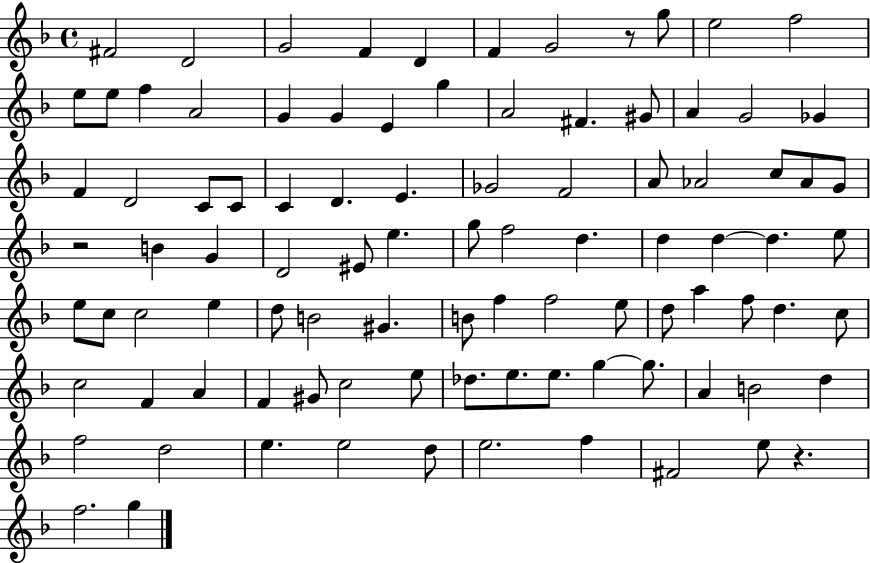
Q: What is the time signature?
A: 4/4